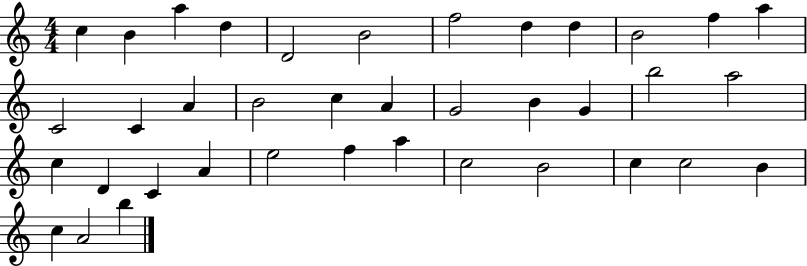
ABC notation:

X:1
T:
M:4/4
L:1/8
K:C
c2 B2 a2 d2 | D4 B4 | f4 d2 d2 | B4 f2 a2 |
C4 C2 A2 | B4 c2 A2 | G4 B2 G2 | b4 a4 |
c2 D2 C2 A2 | e4 f2 a2 | c4 B4 | c2 c4 B2 |
c2 A4 b2 |]